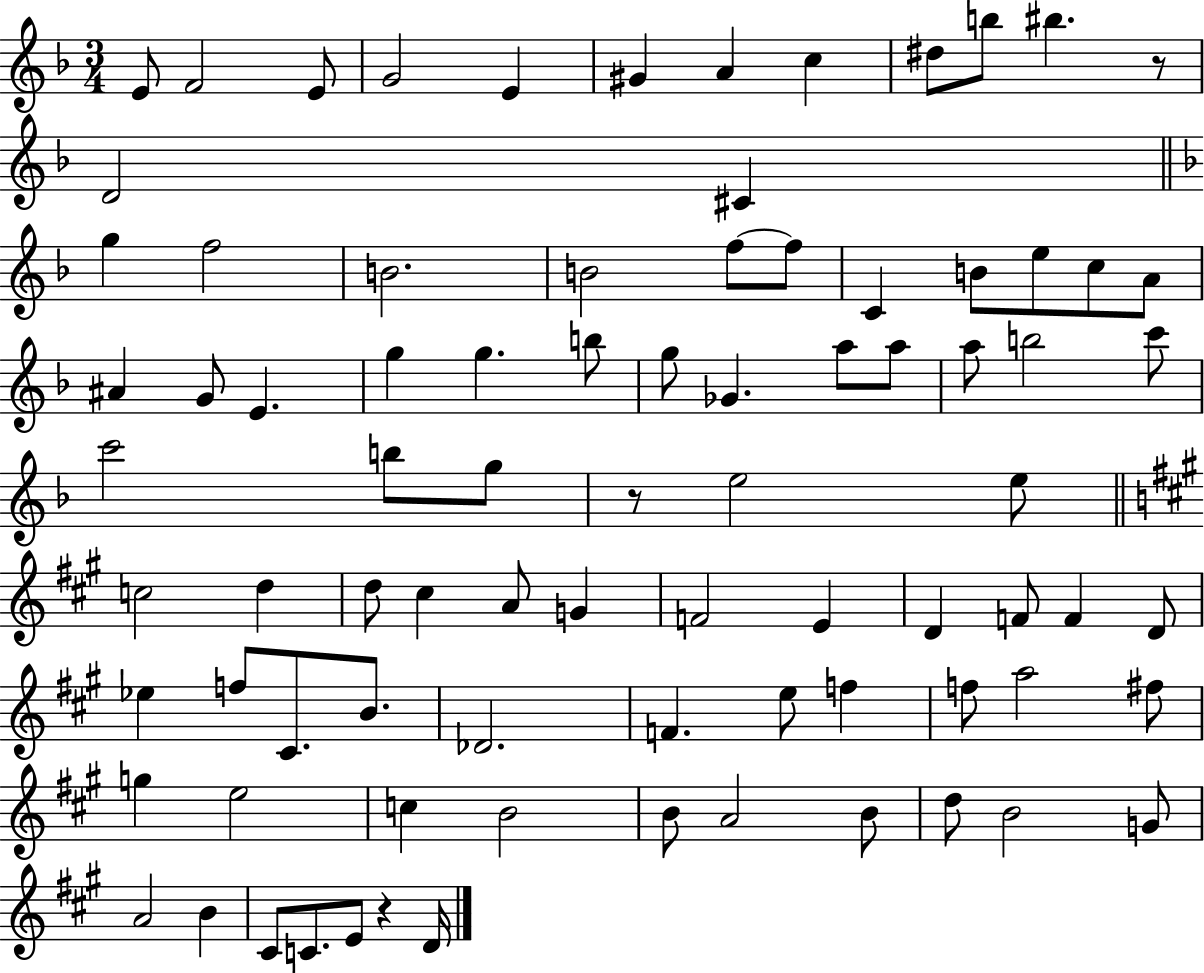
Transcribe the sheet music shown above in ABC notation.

X:1
T:
M:3/4
L:1/8
K:F
E F4 E | G4 E2 | ^G2 A2 c2 | ^d =b ^b3 z |
D4 ^C2 ||
K:F
g2 f4 | =B6 | =B4 f- f | C2 =B e c A |
^A2 G E3 | g2 g3 =b | g _G3 a a | a =b4 c' |
c'4 =b g | z e4 e ||
K:A
=c4 d2 | d c2 A =G2 | =F4 E2 | D2 =F =F2 D |
_e2 =f C3/2 B3/2 | _D6 | =F3 e =f2 | =f a4 ^f |
=g2 e4 | =c2 B4 | B A4 B | d B4 =G |
A4 B2 | C =C3/2 E z2 D/2 |]